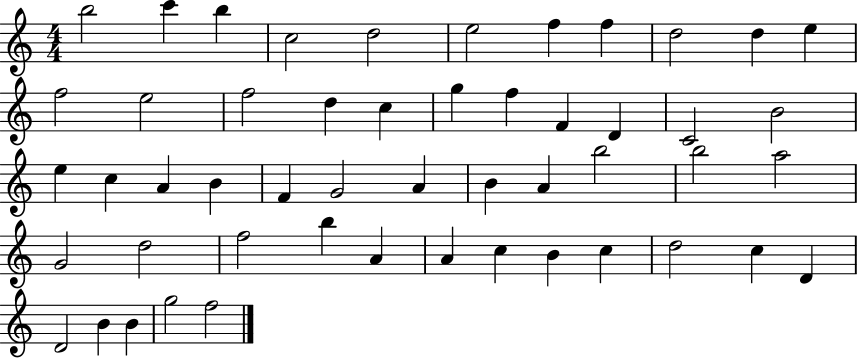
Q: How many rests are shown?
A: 0